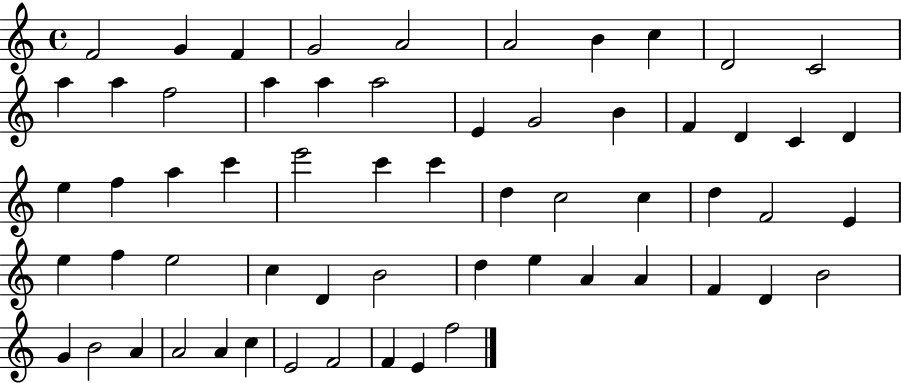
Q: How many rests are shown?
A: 0